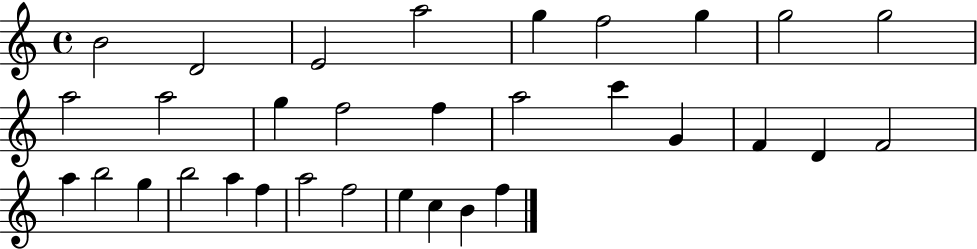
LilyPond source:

{
  \clef treble
  \time 4/4
  \defaultTimeSignature
  \key c \major
  b'2 d'2 | e'2 a''2 | g''4 f''2 g''4 | g''2 g''2 | \break a''2 a''2 | g''4 f''2 f''4 | a''2 c'''4 g'4 | f'4 d'4 f'2 | \break a''4 b''2 g''4 | b''2 a''4 f''4 | a''2 f''2 | e''4 c''4 b'4 f''4 | \break \bar "|."
}